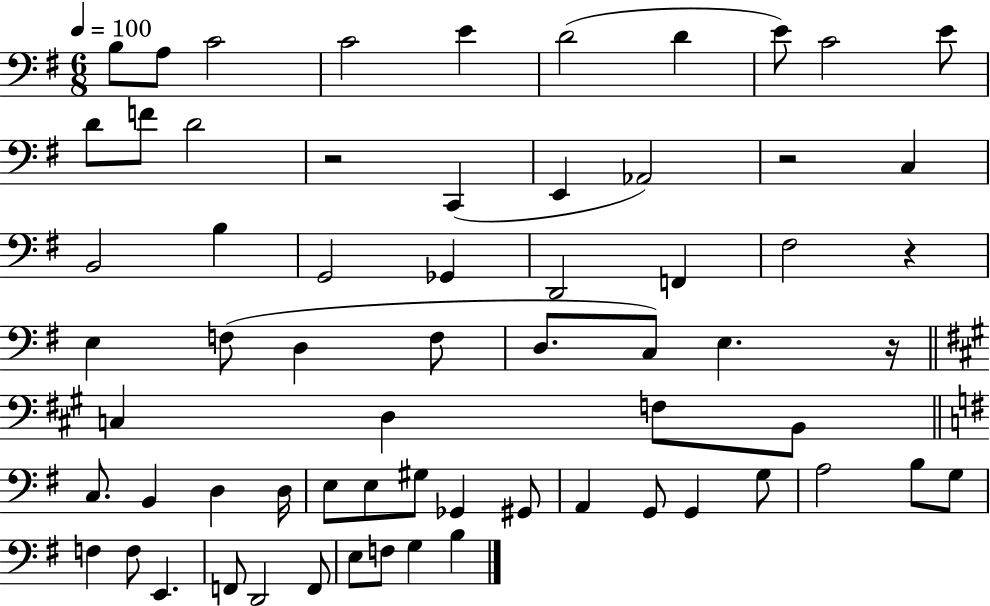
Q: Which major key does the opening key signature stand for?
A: G major